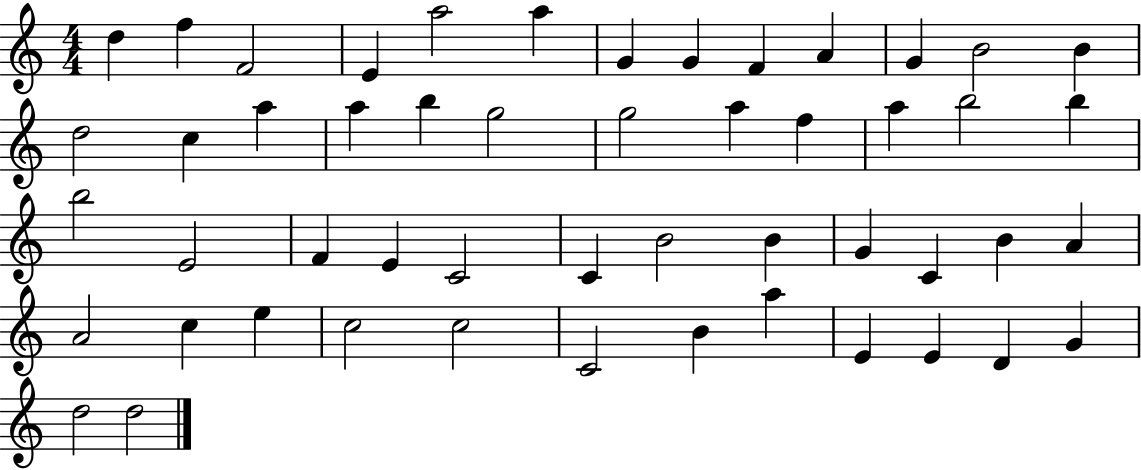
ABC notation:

X:1
T:
M:4/4
L:1/8
K:C
d2 f2 F4 | E2 a4 a2 | G2 G2 F2 A2 | G2 B4 B2 |
d4 c2 a2 | a2 b2 g4 | g4 a2 f2 | a2 b4 b2 |
b4 E4 | F2 E2 C4 | C2 B4 B2 | G2 C2 B2 A2 |
A4 c2 e2 | c4 c4 | C4 B2 a2 | E2 E2 D2 G2 |
d4 d4 |]